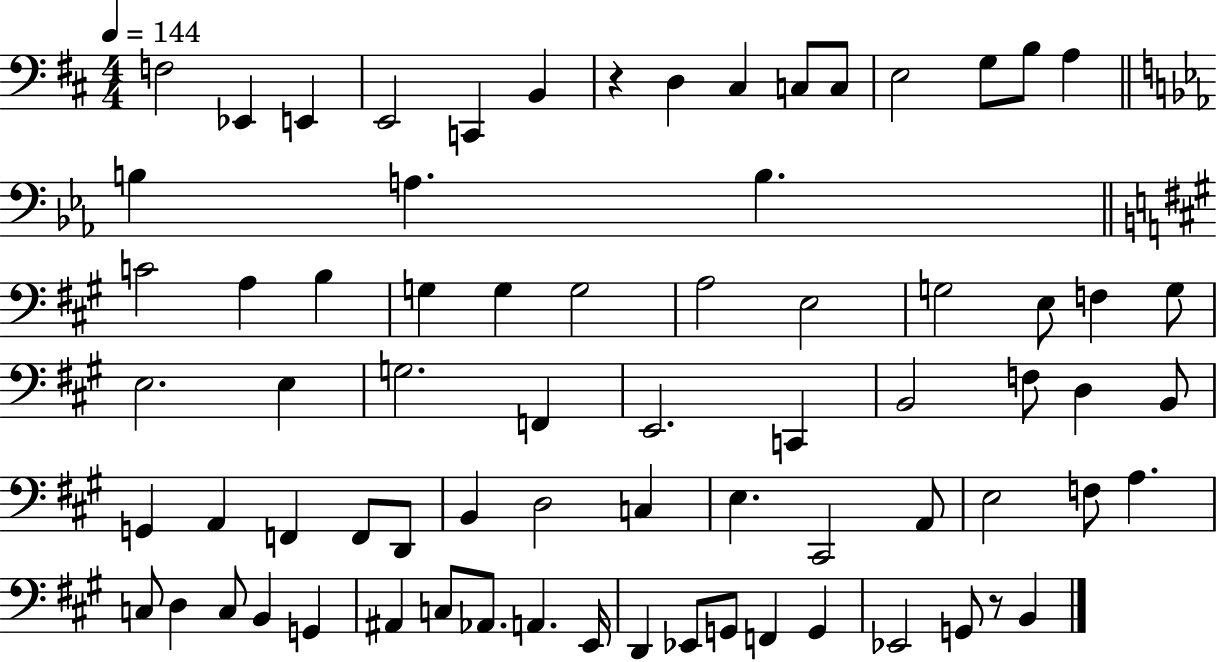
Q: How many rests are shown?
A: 2